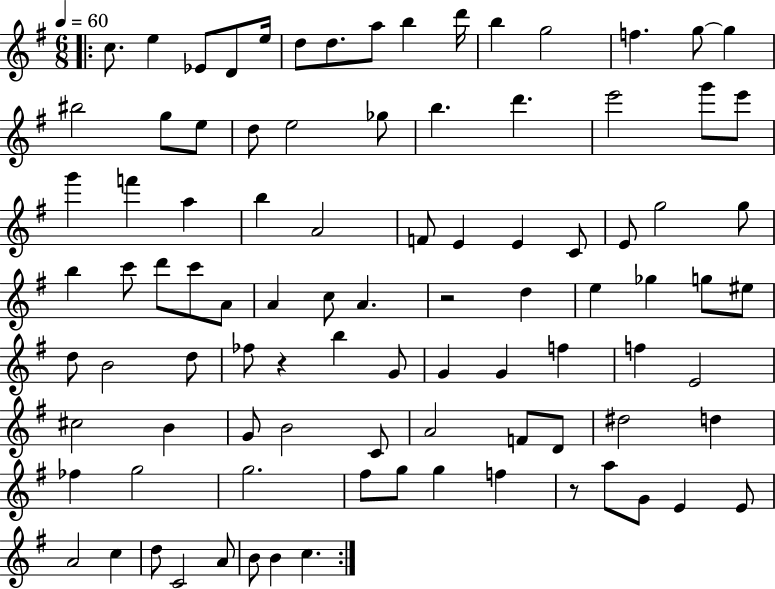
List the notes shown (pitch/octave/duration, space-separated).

C5/e. E5/q Eb4/e D4/e E5/s D5/e D5/e. A5/e B5/q D6/s B5/q G5/h F5/q. G5/e G5/q B#5/h G5/e E5/e D5/e E5/h Gb5/e B5/q. D6/q. E6/h G6/e E6/e G6/q F6/q A5/q B5/q A4/h F4/e E4/q E4/q C4/e E4/e G5/h G5/e B5/q C6/e D6/e C6/e A4/e A4/q C5/e A4/q. R/h D5/q E5/q Gb5/q G5/e E#5/e D5/e B4/h D5/e Fb5/e R/q B5/q G4/e G4/q G4/q F5/q F5/q E4/h C#5/h B4/q G4/e B4/h C4/e A4/h F4/e D4/e D#5/h D5/q Fb5/q G5/h G5/h. F#5/e G5/e G5/q F5/q R/e A5/e G4/e E4/q E4/e A4/h C5/q D5/e C4/h A4/e B4/e B4/q C5/q.